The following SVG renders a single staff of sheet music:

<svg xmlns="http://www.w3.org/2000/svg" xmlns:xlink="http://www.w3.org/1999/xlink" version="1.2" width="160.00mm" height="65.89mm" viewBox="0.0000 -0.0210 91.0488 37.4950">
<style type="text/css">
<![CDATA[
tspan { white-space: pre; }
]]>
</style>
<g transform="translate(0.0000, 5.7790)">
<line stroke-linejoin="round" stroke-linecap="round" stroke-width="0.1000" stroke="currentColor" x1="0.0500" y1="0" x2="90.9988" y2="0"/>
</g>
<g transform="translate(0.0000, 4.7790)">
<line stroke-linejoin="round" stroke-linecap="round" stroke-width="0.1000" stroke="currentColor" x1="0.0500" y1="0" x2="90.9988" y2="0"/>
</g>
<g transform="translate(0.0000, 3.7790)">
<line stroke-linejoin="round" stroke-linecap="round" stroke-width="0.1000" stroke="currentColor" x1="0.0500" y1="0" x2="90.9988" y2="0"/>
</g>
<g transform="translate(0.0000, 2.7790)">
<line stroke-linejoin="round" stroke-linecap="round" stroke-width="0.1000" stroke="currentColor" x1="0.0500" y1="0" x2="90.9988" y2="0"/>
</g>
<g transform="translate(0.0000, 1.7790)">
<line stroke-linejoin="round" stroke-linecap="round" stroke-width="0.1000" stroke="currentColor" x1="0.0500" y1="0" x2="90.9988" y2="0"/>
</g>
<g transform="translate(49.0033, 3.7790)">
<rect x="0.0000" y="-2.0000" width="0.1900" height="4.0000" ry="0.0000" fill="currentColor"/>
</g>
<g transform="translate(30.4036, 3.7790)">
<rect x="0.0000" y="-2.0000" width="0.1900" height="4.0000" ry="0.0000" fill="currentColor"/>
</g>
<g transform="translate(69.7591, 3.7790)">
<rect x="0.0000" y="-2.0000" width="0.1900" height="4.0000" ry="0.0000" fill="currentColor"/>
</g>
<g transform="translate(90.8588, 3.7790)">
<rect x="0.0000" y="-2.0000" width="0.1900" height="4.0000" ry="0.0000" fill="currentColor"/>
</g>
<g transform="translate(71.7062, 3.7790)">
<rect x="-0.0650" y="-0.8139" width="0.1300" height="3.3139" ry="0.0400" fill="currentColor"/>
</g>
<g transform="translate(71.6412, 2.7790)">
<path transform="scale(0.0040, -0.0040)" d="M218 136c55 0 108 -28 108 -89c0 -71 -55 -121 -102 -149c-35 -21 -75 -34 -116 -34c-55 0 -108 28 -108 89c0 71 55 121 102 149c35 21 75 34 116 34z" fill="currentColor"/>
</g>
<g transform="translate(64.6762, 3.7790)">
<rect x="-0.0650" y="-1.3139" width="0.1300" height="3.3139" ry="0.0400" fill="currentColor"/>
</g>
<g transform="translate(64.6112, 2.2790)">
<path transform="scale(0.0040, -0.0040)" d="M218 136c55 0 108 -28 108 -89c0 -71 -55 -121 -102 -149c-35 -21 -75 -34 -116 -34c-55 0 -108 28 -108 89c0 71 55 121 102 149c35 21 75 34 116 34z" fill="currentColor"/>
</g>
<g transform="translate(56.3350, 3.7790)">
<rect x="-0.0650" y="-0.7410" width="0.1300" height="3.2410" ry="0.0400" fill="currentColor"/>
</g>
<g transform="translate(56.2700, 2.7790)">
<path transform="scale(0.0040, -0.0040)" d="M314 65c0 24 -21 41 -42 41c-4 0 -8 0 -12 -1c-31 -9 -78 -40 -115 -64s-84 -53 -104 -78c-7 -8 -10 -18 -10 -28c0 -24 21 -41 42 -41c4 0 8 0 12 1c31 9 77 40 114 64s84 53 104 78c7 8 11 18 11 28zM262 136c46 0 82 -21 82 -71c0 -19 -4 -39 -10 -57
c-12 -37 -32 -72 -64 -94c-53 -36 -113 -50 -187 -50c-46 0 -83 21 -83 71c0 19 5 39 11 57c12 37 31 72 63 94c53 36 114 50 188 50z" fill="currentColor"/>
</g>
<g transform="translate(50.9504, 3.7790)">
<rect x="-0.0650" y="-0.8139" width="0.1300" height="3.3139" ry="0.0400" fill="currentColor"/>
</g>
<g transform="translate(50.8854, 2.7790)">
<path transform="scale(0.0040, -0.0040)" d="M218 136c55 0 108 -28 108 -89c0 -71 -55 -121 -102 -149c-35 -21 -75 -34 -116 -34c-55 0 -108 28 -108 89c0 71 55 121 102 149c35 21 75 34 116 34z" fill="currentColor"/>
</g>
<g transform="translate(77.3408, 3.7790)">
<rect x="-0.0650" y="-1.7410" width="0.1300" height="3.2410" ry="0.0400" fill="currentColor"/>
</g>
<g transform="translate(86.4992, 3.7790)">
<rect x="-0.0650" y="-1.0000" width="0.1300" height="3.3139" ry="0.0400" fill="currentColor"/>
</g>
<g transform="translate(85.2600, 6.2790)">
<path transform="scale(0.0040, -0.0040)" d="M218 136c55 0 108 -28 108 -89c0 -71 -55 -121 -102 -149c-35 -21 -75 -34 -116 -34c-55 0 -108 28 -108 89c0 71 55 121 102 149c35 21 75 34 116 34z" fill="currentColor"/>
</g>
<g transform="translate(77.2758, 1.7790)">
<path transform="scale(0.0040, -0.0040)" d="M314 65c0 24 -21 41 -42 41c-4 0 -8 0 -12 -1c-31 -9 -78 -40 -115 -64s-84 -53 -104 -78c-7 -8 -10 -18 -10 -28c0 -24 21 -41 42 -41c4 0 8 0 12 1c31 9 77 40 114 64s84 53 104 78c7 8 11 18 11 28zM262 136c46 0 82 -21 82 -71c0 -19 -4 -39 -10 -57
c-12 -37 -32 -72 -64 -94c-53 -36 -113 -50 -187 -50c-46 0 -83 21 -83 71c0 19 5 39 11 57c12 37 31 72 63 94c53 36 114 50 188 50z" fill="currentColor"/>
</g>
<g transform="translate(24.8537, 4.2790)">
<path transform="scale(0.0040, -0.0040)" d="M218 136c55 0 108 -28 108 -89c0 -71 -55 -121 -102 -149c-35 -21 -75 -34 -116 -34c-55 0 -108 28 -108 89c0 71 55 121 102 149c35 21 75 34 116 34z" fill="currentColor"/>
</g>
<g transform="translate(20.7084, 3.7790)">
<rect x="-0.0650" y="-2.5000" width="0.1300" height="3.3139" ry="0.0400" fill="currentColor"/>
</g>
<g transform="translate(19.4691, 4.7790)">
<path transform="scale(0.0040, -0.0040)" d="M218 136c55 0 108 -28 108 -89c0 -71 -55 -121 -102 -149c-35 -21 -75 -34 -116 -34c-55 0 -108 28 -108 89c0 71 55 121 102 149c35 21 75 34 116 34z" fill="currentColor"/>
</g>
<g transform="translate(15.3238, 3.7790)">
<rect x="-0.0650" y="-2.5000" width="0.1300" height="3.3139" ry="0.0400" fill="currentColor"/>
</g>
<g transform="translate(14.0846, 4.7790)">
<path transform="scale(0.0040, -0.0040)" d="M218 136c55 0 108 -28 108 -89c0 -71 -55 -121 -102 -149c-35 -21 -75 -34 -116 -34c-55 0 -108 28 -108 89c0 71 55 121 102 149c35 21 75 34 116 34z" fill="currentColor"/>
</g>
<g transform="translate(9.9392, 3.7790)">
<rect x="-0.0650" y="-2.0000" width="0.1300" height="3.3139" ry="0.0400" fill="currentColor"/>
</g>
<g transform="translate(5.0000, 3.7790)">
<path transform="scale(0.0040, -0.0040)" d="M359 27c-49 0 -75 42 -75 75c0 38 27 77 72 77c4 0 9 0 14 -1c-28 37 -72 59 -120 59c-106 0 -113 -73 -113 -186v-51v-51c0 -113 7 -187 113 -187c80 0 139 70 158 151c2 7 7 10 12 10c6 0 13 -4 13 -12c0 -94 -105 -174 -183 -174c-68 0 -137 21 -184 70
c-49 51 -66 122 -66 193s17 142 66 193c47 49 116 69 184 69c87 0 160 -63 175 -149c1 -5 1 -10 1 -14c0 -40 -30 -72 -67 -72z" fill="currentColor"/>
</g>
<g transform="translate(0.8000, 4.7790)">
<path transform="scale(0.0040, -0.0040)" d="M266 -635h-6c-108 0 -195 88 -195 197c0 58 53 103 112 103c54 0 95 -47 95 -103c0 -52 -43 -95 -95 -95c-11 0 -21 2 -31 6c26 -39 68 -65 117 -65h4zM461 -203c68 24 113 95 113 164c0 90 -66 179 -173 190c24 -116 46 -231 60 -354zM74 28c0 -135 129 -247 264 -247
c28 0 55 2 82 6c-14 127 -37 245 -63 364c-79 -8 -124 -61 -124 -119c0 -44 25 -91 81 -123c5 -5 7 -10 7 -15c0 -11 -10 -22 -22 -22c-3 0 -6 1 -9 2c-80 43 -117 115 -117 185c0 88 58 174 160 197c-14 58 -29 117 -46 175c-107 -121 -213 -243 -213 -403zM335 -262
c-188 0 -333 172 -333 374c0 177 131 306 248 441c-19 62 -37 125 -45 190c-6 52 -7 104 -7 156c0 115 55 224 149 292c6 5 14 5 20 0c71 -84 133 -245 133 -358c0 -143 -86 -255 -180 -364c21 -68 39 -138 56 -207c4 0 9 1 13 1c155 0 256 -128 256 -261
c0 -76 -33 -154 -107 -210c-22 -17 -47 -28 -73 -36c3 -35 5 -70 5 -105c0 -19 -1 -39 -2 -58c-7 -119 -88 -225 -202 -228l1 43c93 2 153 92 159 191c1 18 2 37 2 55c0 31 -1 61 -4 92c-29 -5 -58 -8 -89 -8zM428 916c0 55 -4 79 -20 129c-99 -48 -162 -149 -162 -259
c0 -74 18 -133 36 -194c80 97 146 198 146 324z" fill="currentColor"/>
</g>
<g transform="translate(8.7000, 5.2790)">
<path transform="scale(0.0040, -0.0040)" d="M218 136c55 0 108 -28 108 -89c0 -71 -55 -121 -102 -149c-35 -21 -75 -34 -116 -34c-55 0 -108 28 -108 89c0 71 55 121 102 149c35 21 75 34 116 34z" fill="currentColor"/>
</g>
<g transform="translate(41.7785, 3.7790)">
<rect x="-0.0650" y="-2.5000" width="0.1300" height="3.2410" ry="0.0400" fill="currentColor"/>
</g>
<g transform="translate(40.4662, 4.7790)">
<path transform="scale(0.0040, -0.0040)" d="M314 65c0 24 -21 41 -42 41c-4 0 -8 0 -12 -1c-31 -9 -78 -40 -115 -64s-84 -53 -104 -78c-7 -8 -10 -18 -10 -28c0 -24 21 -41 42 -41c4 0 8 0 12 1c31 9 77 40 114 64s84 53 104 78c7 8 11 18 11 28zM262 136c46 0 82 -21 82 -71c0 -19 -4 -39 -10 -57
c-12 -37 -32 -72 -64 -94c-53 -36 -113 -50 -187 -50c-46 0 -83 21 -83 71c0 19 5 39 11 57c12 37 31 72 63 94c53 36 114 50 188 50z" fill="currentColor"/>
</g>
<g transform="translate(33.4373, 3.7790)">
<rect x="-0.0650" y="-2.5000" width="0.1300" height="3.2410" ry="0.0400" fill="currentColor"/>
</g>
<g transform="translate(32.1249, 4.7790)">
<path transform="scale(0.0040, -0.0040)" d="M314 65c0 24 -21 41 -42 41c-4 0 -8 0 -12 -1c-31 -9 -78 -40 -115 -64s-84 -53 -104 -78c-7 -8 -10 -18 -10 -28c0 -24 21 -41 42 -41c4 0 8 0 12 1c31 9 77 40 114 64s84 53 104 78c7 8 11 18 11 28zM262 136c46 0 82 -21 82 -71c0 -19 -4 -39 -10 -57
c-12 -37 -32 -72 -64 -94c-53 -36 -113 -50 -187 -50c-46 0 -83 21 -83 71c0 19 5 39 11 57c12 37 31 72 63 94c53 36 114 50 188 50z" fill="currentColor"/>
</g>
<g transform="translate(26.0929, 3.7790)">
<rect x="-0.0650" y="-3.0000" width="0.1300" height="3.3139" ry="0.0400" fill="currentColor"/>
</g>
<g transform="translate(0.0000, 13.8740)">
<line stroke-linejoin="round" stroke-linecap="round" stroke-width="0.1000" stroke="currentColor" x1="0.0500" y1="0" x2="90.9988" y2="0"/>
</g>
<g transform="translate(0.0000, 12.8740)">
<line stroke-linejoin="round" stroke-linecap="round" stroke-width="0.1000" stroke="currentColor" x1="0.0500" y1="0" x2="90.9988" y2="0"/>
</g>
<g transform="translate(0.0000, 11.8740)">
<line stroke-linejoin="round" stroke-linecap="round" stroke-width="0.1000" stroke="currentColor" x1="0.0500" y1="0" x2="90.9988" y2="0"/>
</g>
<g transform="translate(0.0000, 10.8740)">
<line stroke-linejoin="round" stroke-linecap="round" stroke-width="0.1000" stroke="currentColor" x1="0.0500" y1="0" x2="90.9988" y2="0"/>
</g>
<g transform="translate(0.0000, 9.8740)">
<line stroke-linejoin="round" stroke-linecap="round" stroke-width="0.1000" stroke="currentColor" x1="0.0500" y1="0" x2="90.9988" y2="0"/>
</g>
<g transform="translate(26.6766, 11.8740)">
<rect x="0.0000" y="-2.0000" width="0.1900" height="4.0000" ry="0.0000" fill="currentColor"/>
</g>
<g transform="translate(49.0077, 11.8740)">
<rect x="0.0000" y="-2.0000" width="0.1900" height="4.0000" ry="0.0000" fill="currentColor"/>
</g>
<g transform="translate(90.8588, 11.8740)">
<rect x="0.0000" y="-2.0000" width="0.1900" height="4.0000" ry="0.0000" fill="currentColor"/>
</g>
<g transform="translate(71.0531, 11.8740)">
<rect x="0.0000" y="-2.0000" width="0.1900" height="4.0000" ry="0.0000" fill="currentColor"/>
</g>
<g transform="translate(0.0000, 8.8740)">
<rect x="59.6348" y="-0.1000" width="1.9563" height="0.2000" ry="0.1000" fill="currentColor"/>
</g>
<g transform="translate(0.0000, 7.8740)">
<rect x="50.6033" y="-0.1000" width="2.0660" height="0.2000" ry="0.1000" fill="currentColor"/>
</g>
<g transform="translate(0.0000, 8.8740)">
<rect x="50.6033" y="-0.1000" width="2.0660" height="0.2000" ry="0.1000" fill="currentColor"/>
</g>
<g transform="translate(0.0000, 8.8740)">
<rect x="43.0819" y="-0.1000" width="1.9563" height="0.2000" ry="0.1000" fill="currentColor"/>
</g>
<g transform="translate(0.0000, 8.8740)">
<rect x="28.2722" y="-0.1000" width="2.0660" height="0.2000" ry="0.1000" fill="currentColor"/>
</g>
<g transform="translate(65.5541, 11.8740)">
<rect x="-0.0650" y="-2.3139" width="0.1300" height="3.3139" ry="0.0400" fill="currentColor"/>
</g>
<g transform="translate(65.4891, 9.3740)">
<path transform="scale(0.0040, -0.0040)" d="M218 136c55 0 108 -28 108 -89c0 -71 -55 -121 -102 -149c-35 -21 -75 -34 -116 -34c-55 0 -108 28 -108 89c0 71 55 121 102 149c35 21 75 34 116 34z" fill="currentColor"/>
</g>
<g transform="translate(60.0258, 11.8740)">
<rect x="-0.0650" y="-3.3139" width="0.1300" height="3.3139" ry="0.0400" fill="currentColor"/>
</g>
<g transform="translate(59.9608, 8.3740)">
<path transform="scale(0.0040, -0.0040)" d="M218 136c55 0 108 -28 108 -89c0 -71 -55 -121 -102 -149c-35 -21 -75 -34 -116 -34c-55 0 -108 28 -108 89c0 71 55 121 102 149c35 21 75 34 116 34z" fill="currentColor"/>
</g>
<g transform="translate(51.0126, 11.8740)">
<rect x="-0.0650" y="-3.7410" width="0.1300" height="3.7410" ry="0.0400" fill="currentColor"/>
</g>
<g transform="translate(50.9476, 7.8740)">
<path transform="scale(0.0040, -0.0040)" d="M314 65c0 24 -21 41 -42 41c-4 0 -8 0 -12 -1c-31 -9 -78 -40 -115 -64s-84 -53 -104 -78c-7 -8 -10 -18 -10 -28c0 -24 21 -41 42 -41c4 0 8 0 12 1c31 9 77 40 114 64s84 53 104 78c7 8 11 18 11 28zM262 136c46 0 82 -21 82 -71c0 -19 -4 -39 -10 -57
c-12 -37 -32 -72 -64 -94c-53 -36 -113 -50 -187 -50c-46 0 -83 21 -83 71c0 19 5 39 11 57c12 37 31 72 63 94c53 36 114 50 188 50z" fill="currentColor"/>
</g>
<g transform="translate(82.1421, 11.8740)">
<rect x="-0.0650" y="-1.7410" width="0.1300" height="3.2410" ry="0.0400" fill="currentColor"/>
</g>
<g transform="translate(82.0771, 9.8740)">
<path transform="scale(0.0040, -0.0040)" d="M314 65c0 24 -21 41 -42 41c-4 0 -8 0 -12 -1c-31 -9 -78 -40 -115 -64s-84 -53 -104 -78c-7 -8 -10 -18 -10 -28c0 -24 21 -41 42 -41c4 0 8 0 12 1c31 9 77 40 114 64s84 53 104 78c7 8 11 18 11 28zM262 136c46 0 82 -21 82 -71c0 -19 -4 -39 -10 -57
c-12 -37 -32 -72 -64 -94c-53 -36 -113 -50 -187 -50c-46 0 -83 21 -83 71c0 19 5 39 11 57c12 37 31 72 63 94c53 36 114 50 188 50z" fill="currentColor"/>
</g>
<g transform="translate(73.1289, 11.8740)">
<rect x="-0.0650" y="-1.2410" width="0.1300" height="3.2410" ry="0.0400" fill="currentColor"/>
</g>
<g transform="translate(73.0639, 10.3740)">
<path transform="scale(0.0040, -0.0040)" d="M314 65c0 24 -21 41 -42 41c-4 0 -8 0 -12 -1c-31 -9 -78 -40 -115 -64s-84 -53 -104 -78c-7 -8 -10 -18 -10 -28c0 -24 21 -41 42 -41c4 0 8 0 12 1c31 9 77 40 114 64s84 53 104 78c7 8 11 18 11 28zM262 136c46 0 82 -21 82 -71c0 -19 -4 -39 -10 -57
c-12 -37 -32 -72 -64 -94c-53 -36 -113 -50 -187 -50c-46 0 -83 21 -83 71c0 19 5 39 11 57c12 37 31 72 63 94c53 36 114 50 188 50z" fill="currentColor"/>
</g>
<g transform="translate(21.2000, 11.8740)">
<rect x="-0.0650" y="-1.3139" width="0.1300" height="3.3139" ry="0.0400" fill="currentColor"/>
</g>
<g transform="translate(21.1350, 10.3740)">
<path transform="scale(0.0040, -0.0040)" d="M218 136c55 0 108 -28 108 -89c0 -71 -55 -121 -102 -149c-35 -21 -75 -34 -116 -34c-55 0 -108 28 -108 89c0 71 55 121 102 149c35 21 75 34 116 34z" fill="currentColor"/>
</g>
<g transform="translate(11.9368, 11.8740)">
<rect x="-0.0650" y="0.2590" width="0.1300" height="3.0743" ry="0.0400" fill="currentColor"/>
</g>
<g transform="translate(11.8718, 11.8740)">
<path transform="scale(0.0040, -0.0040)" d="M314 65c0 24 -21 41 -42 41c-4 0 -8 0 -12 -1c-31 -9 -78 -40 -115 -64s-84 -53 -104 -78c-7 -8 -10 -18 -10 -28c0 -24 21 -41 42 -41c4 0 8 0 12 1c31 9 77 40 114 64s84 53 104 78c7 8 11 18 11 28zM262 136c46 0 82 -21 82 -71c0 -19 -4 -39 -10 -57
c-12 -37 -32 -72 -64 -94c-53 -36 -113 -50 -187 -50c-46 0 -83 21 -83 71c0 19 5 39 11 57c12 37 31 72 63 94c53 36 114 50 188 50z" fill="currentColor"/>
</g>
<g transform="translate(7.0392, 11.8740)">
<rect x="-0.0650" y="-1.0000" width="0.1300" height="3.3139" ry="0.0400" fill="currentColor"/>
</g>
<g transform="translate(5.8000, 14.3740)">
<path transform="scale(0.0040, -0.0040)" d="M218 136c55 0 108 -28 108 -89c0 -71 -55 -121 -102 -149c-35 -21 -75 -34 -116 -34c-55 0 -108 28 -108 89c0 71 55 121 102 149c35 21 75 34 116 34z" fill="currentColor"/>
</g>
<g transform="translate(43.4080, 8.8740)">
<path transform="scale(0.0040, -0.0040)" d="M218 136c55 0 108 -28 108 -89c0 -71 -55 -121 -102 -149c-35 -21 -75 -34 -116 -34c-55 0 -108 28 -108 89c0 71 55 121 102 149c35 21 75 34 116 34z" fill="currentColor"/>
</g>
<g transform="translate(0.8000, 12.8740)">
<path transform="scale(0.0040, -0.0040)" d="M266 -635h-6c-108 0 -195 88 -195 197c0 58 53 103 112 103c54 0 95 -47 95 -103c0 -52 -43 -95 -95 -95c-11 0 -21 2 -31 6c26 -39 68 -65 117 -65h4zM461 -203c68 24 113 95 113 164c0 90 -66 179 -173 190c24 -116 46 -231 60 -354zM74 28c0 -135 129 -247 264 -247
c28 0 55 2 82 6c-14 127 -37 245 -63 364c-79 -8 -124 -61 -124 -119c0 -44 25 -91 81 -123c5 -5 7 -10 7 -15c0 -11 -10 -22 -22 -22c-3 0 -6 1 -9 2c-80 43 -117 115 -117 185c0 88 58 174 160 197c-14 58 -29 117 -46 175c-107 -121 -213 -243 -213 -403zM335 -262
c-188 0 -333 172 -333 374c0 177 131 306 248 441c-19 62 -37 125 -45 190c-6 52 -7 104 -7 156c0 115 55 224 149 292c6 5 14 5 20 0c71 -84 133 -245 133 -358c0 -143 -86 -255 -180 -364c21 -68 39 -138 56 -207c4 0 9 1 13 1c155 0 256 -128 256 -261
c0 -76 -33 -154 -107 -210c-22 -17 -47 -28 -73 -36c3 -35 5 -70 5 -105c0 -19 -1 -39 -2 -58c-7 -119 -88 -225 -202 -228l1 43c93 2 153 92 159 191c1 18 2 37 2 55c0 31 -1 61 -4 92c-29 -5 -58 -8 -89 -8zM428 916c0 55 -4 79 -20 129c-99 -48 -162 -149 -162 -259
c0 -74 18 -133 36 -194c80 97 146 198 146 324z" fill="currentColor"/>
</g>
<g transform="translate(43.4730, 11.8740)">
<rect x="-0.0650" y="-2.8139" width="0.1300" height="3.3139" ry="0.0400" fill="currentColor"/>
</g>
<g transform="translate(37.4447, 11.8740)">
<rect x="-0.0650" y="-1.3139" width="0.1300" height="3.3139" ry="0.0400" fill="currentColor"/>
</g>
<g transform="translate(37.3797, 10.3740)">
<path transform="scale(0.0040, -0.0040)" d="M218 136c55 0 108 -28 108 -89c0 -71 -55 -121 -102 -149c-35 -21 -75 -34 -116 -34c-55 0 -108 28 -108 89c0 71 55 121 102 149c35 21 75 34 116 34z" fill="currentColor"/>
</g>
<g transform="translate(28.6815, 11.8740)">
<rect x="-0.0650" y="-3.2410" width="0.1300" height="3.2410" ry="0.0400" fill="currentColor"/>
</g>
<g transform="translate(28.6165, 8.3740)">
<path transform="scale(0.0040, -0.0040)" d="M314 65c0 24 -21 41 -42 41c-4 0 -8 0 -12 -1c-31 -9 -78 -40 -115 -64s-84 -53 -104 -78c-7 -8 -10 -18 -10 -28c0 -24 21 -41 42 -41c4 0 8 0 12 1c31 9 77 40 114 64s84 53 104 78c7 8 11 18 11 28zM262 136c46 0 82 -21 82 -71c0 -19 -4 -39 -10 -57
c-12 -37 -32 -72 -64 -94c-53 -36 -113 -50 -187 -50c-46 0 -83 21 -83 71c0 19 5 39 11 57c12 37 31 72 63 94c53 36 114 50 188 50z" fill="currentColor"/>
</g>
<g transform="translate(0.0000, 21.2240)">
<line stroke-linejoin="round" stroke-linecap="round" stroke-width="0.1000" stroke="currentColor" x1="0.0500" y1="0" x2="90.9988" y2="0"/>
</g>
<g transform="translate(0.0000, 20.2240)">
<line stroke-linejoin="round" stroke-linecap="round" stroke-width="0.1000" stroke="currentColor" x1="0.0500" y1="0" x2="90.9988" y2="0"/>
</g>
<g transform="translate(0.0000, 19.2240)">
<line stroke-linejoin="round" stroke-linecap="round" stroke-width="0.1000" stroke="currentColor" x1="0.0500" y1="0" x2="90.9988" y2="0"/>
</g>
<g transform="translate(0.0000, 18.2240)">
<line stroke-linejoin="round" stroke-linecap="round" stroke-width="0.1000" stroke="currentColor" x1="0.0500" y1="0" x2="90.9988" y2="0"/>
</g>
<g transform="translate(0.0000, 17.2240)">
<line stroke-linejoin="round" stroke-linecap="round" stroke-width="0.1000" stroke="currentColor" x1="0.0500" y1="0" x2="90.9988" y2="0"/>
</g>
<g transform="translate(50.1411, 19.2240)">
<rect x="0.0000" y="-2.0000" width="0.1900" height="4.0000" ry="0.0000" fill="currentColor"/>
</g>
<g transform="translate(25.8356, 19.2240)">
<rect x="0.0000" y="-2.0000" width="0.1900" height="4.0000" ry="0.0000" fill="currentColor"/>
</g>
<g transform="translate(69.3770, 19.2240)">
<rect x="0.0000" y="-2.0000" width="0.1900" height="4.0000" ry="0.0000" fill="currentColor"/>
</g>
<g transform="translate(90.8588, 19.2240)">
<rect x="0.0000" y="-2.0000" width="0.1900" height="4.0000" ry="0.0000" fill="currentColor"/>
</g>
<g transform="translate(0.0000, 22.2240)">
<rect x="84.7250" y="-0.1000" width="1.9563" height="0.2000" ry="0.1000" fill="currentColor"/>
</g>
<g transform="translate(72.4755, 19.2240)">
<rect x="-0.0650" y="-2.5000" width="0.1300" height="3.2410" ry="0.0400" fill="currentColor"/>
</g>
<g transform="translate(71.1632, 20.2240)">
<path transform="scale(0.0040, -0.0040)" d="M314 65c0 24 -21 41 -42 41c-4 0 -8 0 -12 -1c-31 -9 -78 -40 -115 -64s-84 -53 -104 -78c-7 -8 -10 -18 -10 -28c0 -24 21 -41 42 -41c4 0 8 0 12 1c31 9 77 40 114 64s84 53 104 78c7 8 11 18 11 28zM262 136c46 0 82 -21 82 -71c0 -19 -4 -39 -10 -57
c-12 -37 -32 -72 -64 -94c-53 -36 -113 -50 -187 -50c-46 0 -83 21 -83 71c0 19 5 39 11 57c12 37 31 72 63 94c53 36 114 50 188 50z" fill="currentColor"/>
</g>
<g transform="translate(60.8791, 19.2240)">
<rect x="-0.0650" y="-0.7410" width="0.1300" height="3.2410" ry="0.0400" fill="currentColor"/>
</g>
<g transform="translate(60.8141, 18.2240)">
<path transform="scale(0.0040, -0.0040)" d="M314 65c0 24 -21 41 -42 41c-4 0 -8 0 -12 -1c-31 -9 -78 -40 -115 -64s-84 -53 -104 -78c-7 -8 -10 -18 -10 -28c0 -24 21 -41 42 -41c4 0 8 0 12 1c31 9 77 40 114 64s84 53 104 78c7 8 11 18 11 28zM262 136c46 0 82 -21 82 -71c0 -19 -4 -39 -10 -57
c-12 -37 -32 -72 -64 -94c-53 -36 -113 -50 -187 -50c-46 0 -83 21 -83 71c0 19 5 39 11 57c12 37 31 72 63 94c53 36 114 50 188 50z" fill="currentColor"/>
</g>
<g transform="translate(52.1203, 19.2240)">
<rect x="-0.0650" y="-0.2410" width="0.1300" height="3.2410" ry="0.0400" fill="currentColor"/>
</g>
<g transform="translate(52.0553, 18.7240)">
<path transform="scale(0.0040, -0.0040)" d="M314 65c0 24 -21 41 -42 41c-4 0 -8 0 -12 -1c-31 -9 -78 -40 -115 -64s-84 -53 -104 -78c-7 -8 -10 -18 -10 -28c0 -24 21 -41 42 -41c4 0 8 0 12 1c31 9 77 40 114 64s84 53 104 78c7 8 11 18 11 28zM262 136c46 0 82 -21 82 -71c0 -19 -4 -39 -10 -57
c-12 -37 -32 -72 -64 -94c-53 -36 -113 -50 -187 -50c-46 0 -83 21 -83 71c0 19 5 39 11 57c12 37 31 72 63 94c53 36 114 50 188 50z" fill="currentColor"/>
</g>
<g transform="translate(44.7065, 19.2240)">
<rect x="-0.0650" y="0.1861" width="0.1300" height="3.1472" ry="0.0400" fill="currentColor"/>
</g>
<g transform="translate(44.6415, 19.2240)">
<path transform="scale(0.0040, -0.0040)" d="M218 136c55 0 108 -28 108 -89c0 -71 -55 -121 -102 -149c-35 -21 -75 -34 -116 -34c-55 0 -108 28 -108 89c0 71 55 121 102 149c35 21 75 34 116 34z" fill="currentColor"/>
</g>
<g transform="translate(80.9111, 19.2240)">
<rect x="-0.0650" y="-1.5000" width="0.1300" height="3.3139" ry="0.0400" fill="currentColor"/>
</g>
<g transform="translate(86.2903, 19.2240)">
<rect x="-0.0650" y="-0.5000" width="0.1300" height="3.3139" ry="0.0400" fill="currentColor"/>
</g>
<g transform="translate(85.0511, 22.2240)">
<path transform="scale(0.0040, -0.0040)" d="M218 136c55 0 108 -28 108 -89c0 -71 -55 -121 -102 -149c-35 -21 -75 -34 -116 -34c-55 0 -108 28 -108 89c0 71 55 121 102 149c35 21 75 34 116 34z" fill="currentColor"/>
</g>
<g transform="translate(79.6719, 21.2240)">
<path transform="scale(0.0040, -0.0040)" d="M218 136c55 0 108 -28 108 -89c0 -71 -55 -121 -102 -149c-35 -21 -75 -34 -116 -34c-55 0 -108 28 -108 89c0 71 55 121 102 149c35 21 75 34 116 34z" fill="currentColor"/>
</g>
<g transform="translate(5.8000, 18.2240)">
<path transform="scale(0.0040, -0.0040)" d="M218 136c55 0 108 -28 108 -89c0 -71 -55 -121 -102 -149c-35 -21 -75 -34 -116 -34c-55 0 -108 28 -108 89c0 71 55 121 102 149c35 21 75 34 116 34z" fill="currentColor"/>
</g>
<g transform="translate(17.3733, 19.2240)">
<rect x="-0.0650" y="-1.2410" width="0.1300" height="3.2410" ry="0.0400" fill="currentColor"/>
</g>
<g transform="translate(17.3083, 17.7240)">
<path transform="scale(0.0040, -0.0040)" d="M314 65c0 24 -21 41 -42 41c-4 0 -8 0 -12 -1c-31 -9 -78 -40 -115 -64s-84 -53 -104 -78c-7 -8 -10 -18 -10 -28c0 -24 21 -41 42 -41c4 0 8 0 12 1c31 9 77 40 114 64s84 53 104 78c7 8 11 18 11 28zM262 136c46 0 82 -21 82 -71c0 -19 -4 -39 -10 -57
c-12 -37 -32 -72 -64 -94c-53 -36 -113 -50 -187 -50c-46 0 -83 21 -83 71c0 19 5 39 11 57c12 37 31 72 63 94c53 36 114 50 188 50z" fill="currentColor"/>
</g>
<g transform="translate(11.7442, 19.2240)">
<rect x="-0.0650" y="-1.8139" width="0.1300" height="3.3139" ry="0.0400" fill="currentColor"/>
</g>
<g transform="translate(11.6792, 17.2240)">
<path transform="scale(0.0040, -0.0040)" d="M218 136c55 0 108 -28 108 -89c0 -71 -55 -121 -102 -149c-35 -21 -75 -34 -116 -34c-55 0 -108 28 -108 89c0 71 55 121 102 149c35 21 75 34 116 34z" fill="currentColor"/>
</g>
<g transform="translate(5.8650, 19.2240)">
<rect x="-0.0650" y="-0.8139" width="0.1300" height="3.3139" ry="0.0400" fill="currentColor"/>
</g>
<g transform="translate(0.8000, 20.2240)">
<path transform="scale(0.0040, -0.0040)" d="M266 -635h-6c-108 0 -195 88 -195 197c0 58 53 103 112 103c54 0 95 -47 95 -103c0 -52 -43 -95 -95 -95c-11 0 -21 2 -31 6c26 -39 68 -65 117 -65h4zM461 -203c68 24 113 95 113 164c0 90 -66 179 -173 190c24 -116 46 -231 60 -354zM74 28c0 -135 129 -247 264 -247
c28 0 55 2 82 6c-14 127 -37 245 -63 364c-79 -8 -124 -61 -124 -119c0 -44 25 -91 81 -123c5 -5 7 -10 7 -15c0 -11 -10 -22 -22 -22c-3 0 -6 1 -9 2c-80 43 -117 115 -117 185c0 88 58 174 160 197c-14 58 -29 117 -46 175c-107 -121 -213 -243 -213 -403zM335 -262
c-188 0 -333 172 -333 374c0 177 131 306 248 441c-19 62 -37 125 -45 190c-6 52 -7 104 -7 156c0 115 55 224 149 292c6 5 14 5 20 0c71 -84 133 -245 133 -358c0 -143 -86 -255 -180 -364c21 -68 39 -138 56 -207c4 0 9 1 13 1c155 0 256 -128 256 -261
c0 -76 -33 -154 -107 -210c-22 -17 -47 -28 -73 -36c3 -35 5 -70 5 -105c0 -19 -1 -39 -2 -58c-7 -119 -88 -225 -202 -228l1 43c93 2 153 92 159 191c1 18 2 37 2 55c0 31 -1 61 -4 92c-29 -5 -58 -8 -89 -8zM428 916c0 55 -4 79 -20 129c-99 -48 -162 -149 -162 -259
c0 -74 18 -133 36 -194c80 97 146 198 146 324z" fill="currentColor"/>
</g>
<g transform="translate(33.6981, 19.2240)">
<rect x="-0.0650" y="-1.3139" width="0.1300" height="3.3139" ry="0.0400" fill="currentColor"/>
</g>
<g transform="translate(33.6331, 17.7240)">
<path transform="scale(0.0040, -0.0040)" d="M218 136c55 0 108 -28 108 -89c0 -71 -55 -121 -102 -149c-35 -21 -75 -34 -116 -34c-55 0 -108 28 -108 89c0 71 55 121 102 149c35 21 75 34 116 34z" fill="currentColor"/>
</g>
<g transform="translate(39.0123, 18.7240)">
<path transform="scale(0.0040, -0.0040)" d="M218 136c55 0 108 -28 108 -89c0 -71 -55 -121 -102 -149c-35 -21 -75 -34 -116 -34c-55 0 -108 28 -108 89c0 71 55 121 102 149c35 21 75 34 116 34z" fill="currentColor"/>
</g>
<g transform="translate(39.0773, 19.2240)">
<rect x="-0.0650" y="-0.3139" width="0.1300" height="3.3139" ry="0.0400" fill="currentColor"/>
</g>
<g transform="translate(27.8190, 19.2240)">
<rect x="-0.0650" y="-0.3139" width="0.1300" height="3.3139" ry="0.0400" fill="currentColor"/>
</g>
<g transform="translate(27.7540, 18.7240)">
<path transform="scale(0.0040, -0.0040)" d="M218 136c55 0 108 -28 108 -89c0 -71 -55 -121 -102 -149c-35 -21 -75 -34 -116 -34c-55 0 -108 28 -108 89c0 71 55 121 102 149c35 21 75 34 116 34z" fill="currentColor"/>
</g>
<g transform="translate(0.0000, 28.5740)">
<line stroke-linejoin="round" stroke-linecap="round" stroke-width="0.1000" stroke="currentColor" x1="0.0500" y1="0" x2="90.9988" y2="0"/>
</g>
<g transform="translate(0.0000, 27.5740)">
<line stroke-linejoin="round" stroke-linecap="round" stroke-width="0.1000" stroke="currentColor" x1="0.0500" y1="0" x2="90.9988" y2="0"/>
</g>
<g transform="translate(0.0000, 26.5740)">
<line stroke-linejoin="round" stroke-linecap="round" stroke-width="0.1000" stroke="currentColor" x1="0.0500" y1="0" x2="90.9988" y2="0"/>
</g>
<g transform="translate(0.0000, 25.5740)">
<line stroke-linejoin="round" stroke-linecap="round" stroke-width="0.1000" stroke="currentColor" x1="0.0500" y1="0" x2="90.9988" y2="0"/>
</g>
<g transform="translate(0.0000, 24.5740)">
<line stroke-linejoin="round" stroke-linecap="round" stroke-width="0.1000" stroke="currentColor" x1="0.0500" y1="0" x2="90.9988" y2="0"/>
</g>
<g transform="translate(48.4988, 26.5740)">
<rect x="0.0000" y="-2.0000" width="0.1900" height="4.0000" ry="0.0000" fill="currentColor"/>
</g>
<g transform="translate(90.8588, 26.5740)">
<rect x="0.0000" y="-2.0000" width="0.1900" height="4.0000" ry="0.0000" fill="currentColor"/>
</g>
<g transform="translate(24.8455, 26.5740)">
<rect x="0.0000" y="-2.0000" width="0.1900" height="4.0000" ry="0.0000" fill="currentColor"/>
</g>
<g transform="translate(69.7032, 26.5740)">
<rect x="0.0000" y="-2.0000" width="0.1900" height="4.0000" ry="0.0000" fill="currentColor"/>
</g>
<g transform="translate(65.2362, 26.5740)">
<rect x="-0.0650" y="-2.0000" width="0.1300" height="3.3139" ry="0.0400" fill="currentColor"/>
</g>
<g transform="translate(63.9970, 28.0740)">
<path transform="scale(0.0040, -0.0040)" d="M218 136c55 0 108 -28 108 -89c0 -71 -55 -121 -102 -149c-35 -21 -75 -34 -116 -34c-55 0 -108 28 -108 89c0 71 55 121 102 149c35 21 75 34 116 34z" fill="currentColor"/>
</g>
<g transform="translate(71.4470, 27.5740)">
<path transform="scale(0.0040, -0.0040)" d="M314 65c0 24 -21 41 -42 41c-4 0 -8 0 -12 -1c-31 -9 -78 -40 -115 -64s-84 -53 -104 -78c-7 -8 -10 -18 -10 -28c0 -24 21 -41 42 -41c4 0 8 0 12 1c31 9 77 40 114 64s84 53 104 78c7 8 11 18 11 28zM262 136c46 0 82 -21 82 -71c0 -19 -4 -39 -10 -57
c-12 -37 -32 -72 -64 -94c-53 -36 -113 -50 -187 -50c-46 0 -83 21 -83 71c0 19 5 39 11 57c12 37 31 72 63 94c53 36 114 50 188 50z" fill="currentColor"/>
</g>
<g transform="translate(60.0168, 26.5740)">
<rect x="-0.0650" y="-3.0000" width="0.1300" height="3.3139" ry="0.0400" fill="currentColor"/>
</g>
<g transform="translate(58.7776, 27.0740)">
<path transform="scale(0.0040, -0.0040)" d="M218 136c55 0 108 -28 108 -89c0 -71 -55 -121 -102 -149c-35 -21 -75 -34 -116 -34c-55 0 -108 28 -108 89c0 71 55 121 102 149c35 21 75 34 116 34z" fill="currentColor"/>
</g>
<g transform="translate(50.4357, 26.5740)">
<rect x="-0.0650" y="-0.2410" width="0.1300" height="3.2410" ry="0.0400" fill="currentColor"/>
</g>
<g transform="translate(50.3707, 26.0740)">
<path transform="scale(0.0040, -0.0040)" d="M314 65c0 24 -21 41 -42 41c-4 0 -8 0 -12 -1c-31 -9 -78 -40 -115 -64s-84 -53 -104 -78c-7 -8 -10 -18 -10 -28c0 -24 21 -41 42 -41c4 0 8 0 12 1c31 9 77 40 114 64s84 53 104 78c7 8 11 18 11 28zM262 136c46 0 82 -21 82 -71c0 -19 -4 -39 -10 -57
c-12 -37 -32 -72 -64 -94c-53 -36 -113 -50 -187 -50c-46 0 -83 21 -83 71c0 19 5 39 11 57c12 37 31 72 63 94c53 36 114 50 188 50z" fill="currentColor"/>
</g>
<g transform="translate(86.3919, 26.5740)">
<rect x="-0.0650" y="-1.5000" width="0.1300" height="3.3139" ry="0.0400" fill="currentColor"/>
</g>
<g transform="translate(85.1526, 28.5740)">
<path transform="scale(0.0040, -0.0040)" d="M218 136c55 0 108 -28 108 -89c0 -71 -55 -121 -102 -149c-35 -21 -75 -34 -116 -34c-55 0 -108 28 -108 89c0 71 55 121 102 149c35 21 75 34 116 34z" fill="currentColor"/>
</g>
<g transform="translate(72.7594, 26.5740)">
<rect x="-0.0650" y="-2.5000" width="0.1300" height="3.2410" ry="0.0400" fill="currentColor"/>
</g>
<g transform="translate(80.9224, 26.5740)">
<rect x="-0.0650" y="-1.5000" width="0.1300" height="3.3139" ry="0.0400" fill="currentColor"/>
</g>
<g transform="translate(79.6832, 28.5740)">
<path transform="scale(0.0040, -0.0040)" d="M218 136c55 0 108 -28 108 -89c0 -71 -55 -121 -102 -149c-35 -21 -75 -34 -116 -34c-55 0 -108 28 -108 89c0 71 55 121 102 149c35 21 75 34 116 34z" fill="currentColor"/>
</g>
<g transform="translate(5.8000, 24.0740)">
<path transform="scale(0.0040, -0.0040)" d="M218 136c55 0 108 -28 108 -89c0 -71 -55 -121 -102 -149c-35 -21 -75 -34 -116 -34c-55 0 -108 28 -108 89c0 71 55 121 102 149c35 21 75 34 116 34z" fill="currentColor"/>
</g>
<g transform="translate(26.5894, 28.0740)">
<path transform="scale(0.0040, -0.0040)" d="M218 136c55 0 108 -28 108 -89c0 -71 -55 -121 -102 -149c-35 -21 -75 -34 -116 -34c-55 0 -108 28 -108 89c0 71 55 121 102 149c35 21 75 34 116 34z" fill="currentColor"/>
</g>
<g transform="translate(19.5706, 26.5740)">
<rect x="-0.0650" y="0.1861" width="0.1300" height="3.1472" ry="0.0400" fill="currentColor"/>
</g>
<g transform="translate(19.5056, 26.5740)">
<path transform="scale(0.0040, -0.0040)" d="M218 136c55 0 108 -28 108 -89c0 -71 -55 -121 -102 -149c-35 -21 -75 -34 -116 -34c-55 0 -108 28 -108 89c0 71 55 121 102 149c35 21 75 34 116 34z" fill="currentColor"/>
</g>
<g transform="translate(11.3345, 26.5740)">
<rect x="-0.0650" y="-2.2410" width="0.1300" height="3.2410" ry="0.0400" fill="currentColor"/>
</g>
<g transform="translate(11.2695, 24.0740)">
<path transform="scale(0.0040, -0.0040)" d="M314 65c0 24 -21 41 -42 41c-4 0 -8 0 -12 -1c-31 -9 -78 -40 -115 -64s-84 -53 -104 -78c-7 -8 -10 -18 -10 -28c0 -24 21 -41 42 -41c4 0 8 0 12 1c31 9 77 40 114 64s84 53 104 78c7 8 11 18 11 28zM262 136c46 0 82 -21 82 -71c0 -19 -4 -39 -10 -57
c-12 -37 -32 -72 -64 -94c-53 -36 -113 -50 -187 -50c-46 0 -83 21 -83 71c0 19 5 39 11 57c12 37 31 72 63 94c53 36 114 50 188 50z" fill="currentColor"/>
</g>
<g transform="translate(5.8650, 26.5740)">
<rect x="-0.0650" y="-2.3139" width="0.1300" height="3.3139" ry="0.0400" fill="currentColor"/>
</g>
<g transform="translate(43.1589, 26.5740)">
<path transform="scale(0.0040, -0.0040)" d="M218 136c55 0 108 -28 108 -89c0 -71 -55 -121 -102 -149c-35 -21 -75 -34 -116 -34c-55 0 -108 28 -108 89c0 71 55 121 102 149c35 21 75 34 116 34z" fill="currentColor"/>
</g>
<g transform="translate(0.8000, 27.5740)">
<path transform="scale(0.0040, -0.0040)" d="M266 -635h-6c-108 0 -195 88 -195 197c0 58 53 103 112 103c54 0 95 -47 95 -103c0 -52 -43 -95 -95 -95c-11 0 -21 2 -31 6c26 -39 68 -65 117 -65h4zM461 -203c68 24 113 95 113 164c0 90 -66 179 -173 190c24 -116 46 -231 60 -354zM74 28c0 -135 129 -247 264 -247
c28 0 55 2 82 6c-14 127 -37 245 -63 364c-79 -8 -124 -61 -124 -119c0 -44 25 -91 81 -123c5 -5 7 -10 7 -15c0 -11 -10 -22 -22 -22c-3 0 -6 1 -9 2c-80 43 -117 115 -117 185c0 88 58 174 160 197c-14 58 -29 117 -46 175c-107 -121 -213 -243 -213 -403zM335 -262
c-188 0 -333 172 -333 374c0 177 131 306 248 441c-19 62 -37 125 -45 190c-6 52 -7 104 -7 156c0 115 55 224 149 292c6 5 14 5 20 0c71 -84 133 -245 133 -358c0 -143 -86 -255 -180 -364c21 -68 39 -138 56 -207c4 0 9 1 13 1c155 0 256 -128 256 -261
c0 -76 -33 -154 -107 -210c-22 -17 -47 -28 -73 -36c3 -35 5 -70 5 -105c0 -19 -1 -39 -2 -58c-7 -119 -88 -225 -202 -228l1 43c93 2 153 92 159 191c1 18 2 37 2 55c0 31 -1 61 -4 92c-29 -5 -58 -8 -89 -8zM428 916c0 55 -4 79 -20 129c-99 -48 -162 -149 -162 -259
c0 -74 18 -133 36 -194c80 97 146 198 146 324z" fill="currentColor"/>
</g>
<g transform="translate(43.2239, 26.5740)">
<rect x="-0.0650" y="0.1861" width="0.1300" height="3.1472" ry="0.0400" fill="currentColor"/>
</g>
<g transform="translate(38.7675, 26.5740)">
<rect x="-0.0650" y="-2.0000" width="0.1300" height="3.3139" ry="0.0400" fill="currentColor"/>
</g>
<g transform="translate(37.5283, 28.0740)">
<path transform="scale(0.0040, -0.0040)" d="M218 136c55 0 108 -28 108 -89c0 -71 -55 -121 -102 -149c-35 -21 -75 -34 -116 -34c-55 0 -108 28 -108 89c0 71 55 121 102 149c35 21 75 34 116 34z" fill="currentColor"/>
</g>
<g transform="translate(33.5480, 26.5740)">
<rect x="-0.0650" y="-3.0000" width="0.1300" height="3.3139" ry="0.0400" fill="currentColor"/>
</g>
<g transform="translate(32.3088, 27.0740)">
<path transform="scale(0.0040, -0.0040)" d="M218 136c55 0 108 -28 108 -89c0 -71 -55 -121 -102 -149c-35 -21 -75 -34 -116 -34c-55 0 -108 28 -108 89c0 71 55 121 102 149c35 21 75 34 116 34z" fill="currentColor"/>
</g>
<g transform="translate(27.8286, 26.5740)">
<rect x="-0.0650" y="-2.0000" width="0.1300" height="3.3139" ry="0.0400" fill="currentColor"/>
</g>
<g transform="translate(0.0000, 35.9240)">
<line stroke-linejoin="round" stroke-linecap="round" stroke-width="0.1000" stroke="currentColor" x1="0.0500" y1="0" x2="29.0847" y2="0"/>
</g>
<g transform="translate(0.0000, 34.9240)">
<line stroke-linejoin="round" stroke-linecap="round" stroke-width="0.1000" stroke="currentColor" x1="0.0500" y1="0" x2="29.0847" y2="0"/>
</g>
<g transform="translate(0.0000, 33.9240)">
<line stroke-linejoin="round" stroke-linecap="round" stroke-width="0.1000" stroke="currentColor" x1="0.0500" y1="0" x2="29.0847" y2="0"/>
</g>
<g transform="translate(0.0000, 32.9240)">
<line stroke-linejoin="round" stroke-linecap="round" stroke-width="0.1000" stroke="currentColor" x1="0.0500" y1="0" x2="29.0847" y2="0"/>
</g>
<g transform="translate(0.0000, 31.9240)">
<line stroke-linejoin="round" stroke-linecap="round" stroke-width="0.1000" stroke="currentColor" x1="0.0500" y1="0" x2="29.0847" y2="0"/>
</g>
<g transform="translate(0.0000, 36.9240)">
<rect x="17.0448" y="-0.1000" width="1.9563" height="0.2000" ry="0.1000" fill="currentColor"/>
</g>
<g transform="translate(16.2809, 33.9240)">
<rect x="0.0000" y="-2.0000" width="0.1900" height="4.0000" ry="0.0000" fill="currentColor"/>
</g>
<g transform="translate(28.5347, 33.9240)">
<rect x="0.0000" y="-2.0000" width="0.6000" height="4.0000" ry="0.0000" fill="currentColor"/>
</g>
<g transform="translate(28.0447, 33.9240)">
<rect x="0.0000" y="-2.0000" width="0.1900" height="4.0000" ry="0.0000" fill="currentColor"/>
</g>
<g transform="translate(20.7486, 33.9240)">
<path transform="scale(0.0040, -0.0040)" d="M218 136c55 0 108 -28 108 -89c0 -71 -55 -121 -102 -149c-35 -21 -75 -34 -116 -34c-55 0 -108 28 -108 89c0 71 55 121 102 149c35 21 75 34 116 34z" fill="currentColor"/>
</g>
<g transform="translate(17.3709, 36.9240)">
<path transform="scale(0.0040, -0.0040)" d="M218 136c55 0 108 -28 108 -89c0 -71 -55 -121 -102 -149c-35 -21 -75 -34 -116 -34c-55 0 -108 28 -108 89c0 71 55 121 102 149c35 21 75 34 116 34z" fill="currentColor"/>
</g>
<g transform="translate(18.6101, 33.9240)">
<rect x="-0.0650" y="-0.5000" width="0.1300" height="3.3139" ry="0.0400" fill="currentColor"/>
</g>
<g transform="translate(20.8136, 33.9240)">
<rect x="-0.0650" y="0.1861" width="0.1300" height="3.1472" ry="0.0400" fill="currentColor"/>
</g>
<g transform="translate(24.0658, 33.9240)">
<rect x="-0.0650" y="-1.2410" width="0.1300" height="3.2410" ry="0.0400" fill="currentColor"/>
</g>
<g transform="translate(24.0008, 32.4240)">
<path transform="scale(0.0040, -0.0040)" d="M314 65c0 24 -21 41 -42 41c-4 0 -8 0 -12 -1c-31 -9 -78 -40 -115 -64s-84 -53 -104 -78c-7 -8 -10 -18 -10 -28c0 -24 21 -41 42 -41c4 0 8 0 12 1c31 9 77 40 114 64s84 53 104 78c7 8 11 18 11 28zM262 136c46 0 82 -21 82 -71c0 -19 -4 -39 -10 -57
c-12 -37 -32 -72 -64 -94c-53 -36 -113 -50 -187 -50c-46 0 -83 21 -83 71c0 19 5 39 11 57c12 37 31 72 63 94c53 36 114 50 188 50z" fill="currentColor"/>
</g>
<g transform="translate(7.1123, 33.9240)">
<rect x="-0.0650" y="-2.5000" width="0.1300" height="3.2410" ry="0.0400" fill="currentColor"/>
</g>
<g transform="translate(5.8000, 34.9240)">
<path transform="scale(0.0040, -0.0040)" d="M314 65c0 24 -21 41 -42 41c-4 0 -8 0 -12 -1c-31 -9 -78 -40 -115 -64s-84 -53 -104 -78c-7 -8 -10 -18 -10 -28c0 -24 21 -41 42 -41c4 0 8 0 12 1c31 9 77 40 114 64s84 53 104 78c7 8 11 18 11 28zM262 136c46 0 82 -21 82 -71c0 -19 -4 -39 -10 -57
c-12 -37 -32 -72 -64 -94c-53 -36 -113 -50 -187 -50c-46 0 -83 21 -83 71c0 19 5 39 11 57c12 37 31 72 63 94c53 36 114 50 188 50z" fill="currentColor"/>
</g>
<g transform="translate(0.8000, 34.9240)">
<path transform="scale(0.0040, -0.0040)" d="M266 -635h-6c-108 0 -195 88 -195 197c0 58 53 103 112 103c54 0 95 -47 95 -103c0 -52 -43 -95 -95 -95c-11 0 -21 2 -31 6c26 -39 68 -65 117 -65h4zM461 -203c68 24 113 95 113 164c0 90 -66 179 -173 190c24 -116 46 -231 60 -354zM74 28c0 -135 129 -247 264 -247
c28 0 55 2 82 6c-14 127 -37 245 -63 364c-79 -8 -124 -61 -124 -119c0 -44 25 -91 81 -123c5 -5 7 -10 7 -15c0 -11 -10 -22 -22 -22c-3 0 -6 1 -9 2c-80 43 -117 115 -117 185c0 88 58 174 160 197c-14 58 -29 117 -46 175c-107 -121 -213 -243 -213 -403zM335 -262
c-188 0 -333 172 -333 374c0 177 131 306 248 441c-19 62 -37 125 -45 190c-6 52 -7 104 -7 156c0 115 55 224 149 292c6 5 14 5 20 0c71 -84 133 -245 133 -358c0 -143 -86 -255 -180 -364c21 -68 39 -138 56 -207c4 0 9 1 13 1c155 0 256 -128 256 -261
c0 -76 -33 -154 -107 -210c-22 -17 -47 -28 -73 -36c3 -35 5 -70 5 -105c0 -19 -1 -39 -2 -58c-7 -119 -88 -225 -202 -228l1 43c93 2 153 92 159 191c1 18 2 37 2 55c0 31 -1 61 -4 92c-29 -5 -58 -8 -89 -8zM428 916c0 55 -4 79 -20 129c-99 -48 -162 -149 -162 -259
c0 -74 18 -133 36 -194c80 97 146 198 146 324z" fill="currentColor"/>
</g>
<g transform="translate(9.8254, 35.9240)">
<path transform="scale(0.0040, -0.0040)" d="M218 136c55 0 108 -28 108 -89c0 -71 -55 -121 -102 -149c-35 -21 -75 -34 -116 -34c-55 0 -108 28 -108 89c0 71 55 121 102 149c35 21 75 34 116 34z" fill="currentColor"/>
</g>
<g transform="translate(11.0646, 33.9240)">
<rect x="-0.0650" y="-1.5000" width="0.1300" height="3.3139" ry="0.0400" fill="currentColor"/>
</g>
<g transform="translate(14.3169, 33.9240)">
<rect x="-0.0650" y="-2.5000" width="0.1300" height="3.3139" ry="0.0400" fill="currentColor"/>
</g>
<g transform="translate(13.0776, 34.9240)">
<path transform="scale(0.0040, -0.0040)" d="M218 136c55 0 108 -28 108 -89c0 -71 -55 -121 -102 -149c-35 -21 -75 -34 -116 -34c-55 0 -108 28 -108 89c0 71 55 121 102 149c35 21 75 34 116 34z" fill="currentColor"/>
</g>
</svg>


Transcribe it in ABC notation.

X:1
T:
M:C
L:1/8
K:C
F2 G2 G2 A2 | G4 G4 | d2 d4 e2 | d2 f4 D2 |
D2 B4 e2 | b4 e2 a2 | c'4 b2 g2 | e4 f4 |
d2 f2 e4 | c2 e2 c2 B2 | c4 d4 | G4 E2 C2 |
g2 g4 B2 | F2 A2 F2 B2 | c4 A2 F2 | G4 E2 E2 |
G4 E2 G2 | C2 B2 e4 |]